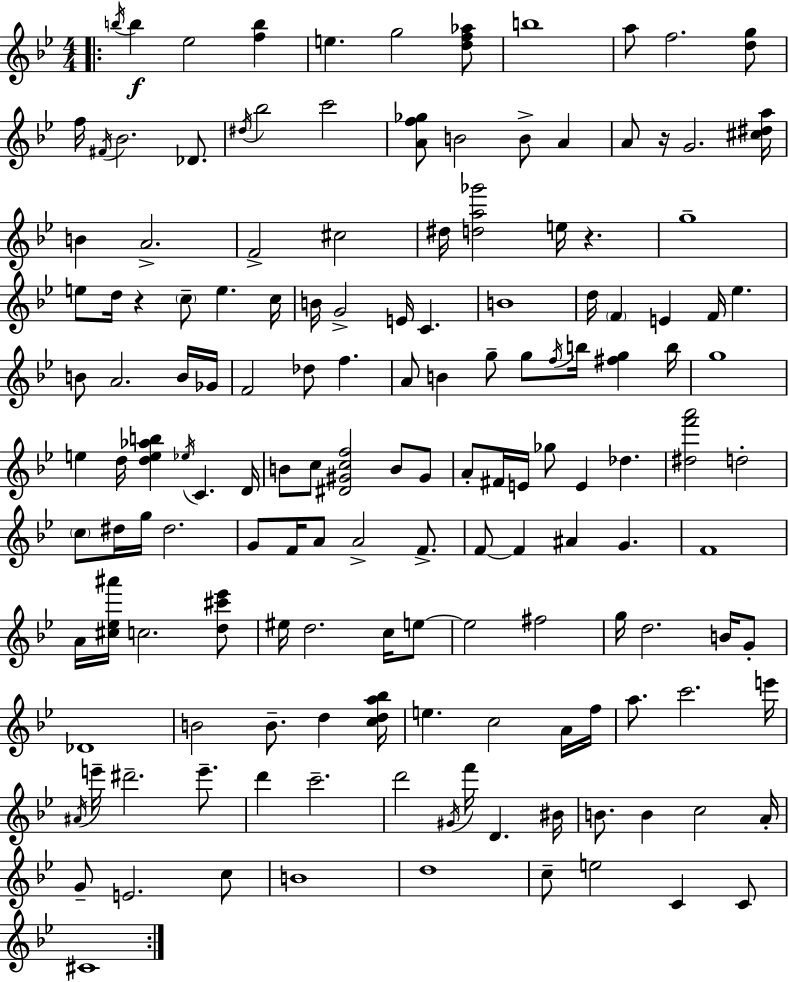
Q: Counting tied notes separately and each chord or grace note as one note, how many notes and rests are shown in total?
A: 151